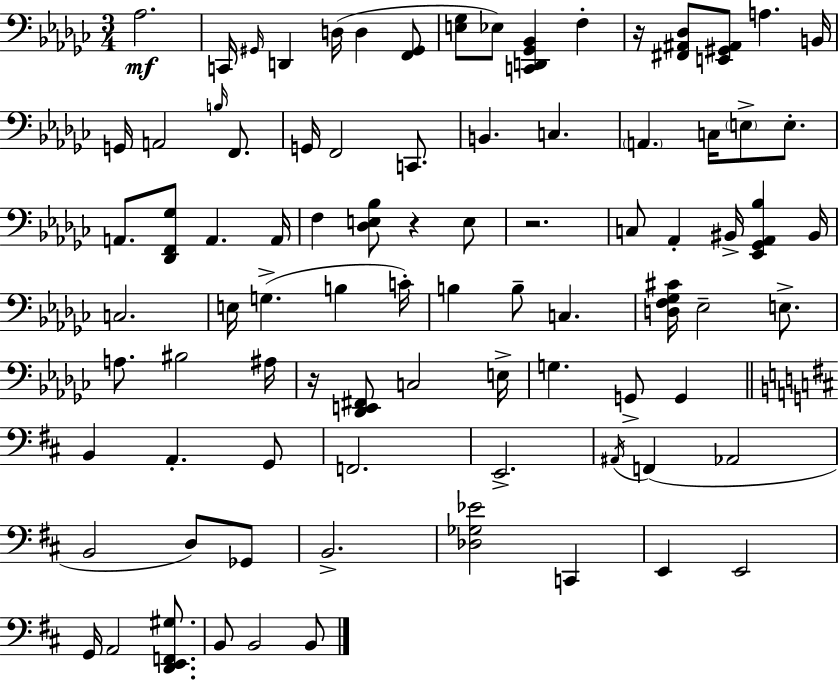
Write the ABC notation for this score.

X:1
T:
M:3/4
L:1/8
K:Ebm clef=bass
!mf!A,6 | =C,,/2 {^G,,/2} =D,,2 (=D,/2 =D,2 [F,,^G,,] | [=E,G,] _E,) [=C,,=D,,G,,B,,]2 .F,2 | z/2 [^F,,^A,,D,] [=E,,^G,,^A,,] =A,3 =B,,/2 |
=G,,/2 =A,,4 {=B,/2} F,,3/2 | =G,,/2 F,,4 =C,,3/2 | =B,,3 =C,3 | =A,,3 =C,/2 !accent!=E, .=E,3/2 |
=A,,3/2 [D,,F,,G,] =A,,3 =A,,/2 | F,2 [D,=E,B,] z2 =E, | z6 | =C, .A,,2 !accent!^B,,/2 [E,,G,,A,,_B,]2 ^B,,/2 |
=C,6 | =E,/2 (!accent!=G,3 =B,2 .=C/2) | =B,2 !tenuto!=B, =C,3 | [=D,F,G,^C]/2 !tenuto!E,4 !accent!=E,3/2 |
=A,3/2 ^B,4 ^A,/2 | z/2 [D,,=E,,^F,,] =C,4 !accent!=E,/2 | =G,3 !accent!=G,, =G,,2 ||
K:D clef=bass
B,,2 .A,,3 G,, | =F,,6 | !accent!E,,6 | {/^A,,/2} (=F,,2 _A,,4 |
B,,4 D,) _G,, | !accent!B,,6 | [_D,_G,_E]4 =C,,2 | E,,2 E,,4 |
G,,/2 A,,4 [D,,E,,=F,,^G,]3/2 | B,, B,,4 B,, |]